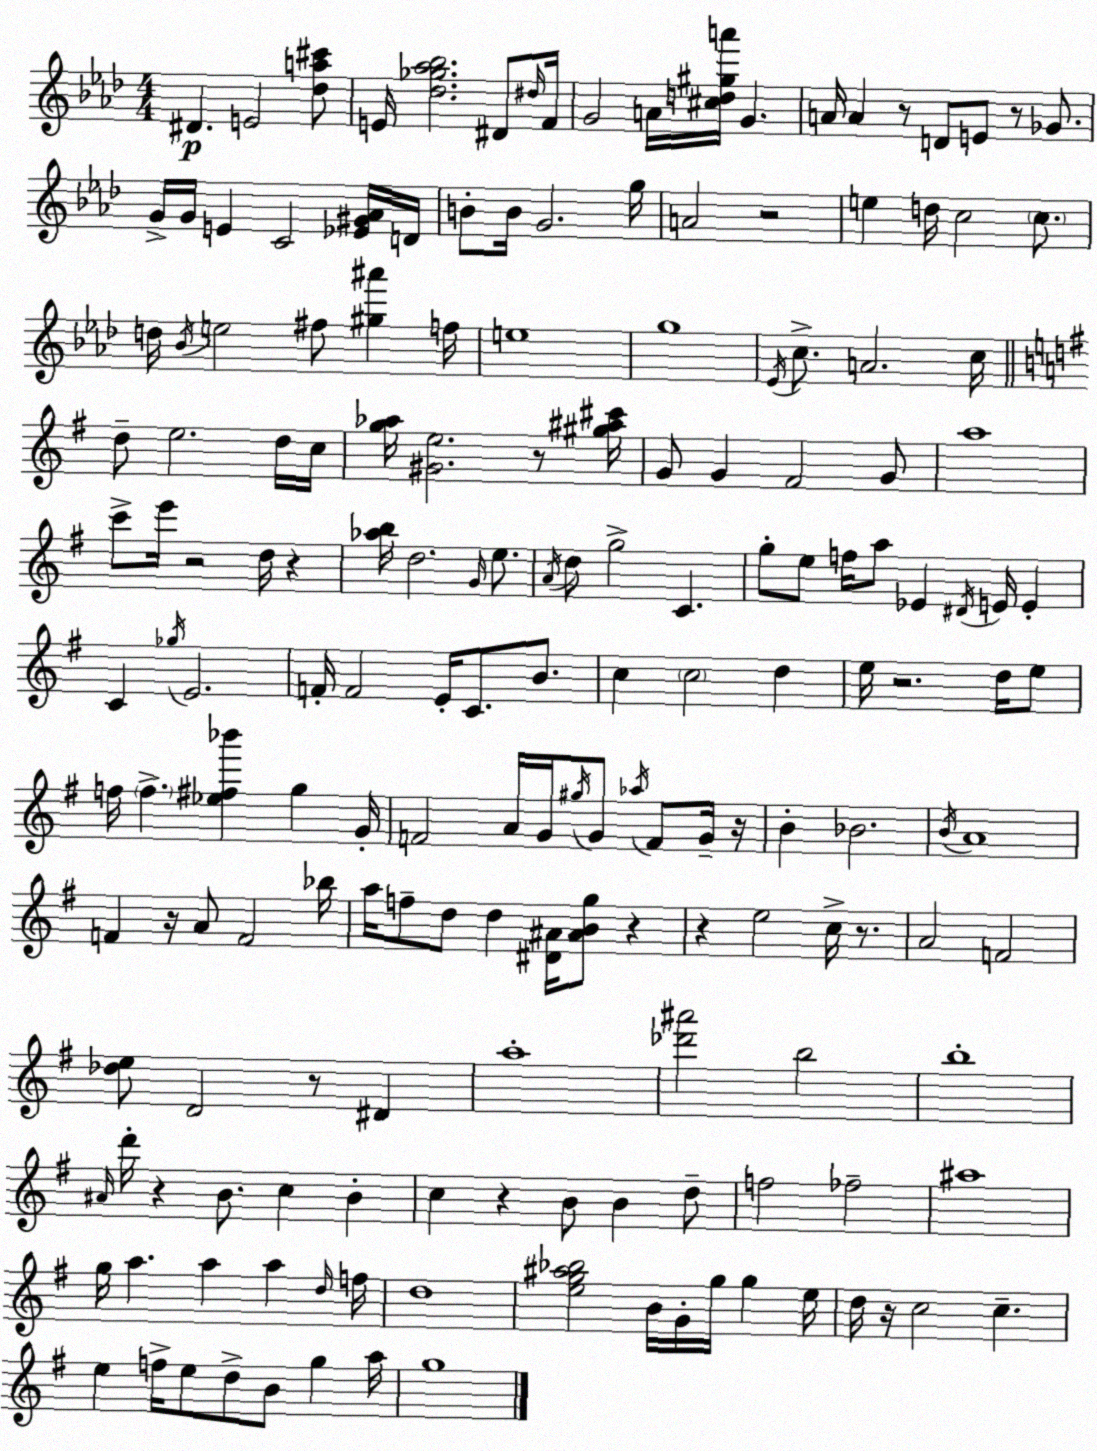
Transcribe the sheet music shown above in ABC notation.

X:1
T:
M:4/4
L:1/8
K:Fm
!p!^D3 =E4 [_d=a^c'] | =E/2 [d_gab]6 ^D {^d/2} F/2 | G4 =A/2 [^c=d^g=a']/2 =G3 | =A/2 =A2 z =D =E z _G3/2 |
!accent!G/2 G/2 =E2 C4 [_E^GA]/2 =D/2 | .=B =B/2 G6 g/2 | =A4 z4 | =e2 =d/2 c4 c3/2 |
=d/2 {/B/2} =e4 ^f [^g^a']2 =f/2 | =e8 | g8 | {/E/2} !accent!c3/2 =A6 c/2 ||
K:G
!tenuto!d e6 d/2 c/2 | [g_a]/2 [^Ge]6 z [^g^a^c']/2 | G G2 F4 G | a8 |
!accent!c' e'/2 z4 d/2 z2 | [_ab]/2 d6 {G/2} e3/2 | {/A/2} d !accent!g4 C3 | .g e =f/2 a _E2 {/^D/2} =E/2 .=E2 |
C2 {/_g/2} E6 | .=F/2 =F4 .E/2 C3/2 B3/2 | c2 c4 d2 | e/2 z6 d/2 e |
=f/2 !accent!=f3 [_e^f_b']2 g2 .G/2 | =F4 A/2 G/2 {/^g/2} =G {/_a/2} =F !tenuto!=G/2 z/2 | .B2 _B6 | {/B/2} A8 |
=F2 z/2 A =F4 _b/2 | a/2 !tenuto!=f d d2 [^D^A]/2 [^ABg] z2 | z2 e4 !accent!c/2 z3/2 | A4 =F4 |
[_de] =D4 z ^D2 | .a8 | [_d'^a']4 b4 | .b8 |
{^A/2} .d'/2 z2 B3/2 c2 .B2 | c2 z2 B B2 !tenuto!d | =f4 !tenuto!_f4 | ^a8 |
g/2 a3 a2 a2 {d/2} =f/2 | d8 | [eg^a_b]4 =B/2 .G/2 g/2 g2 e/2 | d/2 z/2 c4 !tenuto!c3 |
e2 !accent!=f/2 e !accent!d B g2 a/2 | g8 |]